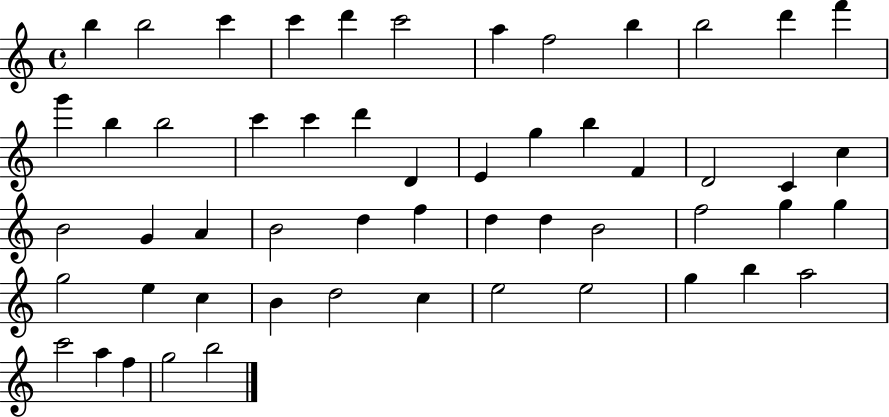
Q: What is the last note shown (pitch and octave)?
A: B5